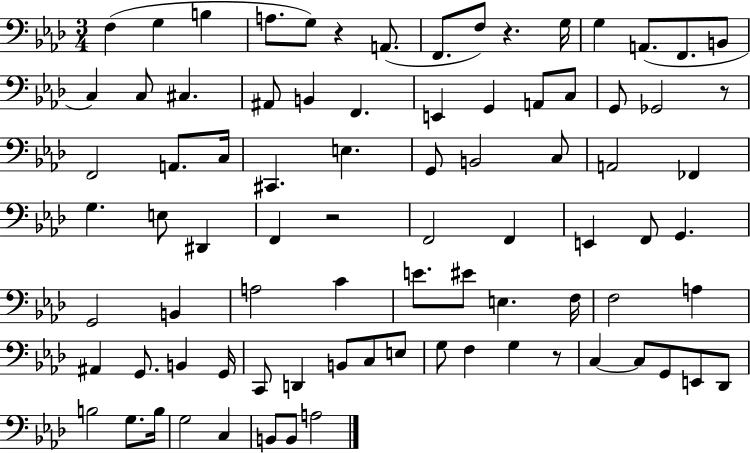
X:1
T:
M:3/4
L:1/8
K:Ab clef=bass
(F,2 G,2 =B,2 | =A,3/2 G,) z2 (=A,,3/2 | F,,3/2 F,) z3 G,/2 | G,2 (=A,,3/2 F,,3/2 =B,, |
C,2) C, ^C,3 | ^A,, =B,,2 F,,3 | =E,,2 G,,2 =A,, C, | G,, _G,,4 z |
F,,4 =A,,3/2 C,/2 | ^C,,3 =E,3 | G,, =B,,4 C, | =A,,4 _F,,2 |
G,3 =E, ^D,,2 | F,,2 z4 | F,,4 F,,2 | =E,,2 F,, G,,3 |
G,,4 =B,,2 | =A,4 C2 | =E3/2 ^E =E,3 F,/2 | F,4 =A,2 |
^A,,2 G,,3/2 =B,,2 G,,/2 | C,, =D,,2 =B,, C, =E, | G, F,2 G,2 z | C,2- C, G,, =E,, D,, |
=B,4 G,3/2 =B,/2 | G,4 C,2 | =B,, =B,, =A,4 |]